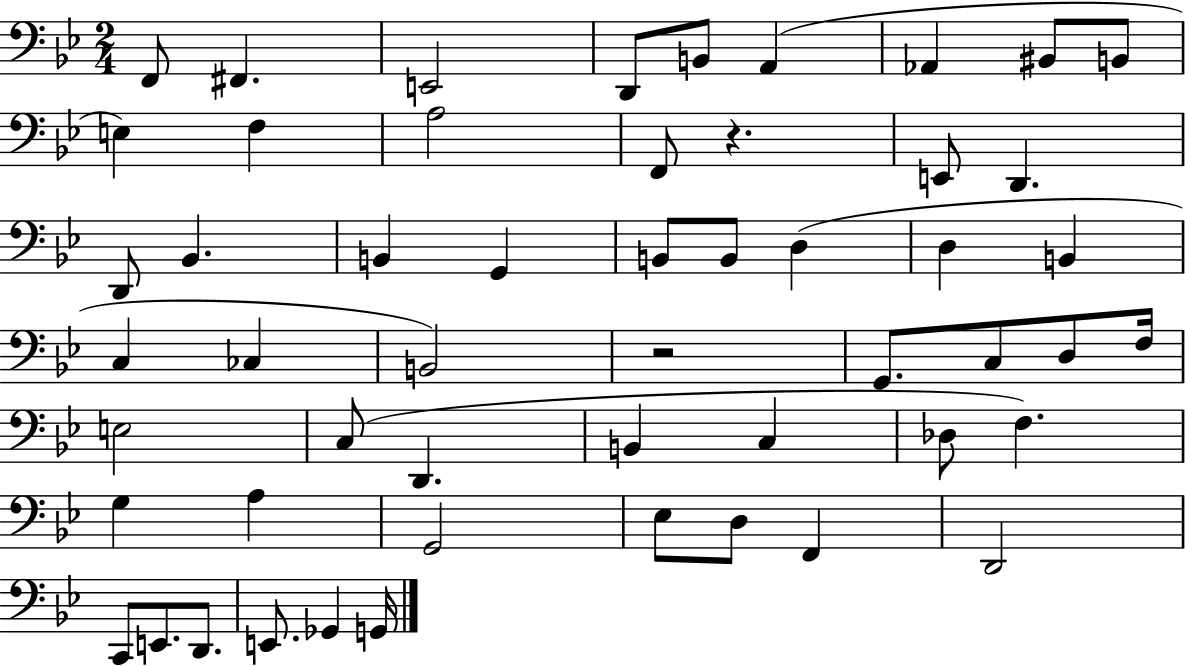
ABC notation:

X:1
T:
M:2/4
L:1/8
K:Bb clef=bass
F,, ^F,,3 | =E,,4 | D,, =B,, (A,,2 | _A,,2 ^B,, =B,, |
=E,2) F,2 | A,4 | F,, z3 | =E,, D,,3 |
D,, B,,3 | =B,,2 G,,2 | =B,, =B,, (D,2 | D,2 =B,,2 |
C,2 _C,2 | =B,,4) | z4 | G,,3/2 C, D, F,/2 |
=E,4 | (C, D,,3 | =B,,2 C,2 | _D, F,3) |
G,2 A,2 | G,,4 | E, D, F,,2 | D,,4 |
C,, =E,,3/2 D,,3/2 | =E,,3/2 _G,,2 =G,,/2 |]